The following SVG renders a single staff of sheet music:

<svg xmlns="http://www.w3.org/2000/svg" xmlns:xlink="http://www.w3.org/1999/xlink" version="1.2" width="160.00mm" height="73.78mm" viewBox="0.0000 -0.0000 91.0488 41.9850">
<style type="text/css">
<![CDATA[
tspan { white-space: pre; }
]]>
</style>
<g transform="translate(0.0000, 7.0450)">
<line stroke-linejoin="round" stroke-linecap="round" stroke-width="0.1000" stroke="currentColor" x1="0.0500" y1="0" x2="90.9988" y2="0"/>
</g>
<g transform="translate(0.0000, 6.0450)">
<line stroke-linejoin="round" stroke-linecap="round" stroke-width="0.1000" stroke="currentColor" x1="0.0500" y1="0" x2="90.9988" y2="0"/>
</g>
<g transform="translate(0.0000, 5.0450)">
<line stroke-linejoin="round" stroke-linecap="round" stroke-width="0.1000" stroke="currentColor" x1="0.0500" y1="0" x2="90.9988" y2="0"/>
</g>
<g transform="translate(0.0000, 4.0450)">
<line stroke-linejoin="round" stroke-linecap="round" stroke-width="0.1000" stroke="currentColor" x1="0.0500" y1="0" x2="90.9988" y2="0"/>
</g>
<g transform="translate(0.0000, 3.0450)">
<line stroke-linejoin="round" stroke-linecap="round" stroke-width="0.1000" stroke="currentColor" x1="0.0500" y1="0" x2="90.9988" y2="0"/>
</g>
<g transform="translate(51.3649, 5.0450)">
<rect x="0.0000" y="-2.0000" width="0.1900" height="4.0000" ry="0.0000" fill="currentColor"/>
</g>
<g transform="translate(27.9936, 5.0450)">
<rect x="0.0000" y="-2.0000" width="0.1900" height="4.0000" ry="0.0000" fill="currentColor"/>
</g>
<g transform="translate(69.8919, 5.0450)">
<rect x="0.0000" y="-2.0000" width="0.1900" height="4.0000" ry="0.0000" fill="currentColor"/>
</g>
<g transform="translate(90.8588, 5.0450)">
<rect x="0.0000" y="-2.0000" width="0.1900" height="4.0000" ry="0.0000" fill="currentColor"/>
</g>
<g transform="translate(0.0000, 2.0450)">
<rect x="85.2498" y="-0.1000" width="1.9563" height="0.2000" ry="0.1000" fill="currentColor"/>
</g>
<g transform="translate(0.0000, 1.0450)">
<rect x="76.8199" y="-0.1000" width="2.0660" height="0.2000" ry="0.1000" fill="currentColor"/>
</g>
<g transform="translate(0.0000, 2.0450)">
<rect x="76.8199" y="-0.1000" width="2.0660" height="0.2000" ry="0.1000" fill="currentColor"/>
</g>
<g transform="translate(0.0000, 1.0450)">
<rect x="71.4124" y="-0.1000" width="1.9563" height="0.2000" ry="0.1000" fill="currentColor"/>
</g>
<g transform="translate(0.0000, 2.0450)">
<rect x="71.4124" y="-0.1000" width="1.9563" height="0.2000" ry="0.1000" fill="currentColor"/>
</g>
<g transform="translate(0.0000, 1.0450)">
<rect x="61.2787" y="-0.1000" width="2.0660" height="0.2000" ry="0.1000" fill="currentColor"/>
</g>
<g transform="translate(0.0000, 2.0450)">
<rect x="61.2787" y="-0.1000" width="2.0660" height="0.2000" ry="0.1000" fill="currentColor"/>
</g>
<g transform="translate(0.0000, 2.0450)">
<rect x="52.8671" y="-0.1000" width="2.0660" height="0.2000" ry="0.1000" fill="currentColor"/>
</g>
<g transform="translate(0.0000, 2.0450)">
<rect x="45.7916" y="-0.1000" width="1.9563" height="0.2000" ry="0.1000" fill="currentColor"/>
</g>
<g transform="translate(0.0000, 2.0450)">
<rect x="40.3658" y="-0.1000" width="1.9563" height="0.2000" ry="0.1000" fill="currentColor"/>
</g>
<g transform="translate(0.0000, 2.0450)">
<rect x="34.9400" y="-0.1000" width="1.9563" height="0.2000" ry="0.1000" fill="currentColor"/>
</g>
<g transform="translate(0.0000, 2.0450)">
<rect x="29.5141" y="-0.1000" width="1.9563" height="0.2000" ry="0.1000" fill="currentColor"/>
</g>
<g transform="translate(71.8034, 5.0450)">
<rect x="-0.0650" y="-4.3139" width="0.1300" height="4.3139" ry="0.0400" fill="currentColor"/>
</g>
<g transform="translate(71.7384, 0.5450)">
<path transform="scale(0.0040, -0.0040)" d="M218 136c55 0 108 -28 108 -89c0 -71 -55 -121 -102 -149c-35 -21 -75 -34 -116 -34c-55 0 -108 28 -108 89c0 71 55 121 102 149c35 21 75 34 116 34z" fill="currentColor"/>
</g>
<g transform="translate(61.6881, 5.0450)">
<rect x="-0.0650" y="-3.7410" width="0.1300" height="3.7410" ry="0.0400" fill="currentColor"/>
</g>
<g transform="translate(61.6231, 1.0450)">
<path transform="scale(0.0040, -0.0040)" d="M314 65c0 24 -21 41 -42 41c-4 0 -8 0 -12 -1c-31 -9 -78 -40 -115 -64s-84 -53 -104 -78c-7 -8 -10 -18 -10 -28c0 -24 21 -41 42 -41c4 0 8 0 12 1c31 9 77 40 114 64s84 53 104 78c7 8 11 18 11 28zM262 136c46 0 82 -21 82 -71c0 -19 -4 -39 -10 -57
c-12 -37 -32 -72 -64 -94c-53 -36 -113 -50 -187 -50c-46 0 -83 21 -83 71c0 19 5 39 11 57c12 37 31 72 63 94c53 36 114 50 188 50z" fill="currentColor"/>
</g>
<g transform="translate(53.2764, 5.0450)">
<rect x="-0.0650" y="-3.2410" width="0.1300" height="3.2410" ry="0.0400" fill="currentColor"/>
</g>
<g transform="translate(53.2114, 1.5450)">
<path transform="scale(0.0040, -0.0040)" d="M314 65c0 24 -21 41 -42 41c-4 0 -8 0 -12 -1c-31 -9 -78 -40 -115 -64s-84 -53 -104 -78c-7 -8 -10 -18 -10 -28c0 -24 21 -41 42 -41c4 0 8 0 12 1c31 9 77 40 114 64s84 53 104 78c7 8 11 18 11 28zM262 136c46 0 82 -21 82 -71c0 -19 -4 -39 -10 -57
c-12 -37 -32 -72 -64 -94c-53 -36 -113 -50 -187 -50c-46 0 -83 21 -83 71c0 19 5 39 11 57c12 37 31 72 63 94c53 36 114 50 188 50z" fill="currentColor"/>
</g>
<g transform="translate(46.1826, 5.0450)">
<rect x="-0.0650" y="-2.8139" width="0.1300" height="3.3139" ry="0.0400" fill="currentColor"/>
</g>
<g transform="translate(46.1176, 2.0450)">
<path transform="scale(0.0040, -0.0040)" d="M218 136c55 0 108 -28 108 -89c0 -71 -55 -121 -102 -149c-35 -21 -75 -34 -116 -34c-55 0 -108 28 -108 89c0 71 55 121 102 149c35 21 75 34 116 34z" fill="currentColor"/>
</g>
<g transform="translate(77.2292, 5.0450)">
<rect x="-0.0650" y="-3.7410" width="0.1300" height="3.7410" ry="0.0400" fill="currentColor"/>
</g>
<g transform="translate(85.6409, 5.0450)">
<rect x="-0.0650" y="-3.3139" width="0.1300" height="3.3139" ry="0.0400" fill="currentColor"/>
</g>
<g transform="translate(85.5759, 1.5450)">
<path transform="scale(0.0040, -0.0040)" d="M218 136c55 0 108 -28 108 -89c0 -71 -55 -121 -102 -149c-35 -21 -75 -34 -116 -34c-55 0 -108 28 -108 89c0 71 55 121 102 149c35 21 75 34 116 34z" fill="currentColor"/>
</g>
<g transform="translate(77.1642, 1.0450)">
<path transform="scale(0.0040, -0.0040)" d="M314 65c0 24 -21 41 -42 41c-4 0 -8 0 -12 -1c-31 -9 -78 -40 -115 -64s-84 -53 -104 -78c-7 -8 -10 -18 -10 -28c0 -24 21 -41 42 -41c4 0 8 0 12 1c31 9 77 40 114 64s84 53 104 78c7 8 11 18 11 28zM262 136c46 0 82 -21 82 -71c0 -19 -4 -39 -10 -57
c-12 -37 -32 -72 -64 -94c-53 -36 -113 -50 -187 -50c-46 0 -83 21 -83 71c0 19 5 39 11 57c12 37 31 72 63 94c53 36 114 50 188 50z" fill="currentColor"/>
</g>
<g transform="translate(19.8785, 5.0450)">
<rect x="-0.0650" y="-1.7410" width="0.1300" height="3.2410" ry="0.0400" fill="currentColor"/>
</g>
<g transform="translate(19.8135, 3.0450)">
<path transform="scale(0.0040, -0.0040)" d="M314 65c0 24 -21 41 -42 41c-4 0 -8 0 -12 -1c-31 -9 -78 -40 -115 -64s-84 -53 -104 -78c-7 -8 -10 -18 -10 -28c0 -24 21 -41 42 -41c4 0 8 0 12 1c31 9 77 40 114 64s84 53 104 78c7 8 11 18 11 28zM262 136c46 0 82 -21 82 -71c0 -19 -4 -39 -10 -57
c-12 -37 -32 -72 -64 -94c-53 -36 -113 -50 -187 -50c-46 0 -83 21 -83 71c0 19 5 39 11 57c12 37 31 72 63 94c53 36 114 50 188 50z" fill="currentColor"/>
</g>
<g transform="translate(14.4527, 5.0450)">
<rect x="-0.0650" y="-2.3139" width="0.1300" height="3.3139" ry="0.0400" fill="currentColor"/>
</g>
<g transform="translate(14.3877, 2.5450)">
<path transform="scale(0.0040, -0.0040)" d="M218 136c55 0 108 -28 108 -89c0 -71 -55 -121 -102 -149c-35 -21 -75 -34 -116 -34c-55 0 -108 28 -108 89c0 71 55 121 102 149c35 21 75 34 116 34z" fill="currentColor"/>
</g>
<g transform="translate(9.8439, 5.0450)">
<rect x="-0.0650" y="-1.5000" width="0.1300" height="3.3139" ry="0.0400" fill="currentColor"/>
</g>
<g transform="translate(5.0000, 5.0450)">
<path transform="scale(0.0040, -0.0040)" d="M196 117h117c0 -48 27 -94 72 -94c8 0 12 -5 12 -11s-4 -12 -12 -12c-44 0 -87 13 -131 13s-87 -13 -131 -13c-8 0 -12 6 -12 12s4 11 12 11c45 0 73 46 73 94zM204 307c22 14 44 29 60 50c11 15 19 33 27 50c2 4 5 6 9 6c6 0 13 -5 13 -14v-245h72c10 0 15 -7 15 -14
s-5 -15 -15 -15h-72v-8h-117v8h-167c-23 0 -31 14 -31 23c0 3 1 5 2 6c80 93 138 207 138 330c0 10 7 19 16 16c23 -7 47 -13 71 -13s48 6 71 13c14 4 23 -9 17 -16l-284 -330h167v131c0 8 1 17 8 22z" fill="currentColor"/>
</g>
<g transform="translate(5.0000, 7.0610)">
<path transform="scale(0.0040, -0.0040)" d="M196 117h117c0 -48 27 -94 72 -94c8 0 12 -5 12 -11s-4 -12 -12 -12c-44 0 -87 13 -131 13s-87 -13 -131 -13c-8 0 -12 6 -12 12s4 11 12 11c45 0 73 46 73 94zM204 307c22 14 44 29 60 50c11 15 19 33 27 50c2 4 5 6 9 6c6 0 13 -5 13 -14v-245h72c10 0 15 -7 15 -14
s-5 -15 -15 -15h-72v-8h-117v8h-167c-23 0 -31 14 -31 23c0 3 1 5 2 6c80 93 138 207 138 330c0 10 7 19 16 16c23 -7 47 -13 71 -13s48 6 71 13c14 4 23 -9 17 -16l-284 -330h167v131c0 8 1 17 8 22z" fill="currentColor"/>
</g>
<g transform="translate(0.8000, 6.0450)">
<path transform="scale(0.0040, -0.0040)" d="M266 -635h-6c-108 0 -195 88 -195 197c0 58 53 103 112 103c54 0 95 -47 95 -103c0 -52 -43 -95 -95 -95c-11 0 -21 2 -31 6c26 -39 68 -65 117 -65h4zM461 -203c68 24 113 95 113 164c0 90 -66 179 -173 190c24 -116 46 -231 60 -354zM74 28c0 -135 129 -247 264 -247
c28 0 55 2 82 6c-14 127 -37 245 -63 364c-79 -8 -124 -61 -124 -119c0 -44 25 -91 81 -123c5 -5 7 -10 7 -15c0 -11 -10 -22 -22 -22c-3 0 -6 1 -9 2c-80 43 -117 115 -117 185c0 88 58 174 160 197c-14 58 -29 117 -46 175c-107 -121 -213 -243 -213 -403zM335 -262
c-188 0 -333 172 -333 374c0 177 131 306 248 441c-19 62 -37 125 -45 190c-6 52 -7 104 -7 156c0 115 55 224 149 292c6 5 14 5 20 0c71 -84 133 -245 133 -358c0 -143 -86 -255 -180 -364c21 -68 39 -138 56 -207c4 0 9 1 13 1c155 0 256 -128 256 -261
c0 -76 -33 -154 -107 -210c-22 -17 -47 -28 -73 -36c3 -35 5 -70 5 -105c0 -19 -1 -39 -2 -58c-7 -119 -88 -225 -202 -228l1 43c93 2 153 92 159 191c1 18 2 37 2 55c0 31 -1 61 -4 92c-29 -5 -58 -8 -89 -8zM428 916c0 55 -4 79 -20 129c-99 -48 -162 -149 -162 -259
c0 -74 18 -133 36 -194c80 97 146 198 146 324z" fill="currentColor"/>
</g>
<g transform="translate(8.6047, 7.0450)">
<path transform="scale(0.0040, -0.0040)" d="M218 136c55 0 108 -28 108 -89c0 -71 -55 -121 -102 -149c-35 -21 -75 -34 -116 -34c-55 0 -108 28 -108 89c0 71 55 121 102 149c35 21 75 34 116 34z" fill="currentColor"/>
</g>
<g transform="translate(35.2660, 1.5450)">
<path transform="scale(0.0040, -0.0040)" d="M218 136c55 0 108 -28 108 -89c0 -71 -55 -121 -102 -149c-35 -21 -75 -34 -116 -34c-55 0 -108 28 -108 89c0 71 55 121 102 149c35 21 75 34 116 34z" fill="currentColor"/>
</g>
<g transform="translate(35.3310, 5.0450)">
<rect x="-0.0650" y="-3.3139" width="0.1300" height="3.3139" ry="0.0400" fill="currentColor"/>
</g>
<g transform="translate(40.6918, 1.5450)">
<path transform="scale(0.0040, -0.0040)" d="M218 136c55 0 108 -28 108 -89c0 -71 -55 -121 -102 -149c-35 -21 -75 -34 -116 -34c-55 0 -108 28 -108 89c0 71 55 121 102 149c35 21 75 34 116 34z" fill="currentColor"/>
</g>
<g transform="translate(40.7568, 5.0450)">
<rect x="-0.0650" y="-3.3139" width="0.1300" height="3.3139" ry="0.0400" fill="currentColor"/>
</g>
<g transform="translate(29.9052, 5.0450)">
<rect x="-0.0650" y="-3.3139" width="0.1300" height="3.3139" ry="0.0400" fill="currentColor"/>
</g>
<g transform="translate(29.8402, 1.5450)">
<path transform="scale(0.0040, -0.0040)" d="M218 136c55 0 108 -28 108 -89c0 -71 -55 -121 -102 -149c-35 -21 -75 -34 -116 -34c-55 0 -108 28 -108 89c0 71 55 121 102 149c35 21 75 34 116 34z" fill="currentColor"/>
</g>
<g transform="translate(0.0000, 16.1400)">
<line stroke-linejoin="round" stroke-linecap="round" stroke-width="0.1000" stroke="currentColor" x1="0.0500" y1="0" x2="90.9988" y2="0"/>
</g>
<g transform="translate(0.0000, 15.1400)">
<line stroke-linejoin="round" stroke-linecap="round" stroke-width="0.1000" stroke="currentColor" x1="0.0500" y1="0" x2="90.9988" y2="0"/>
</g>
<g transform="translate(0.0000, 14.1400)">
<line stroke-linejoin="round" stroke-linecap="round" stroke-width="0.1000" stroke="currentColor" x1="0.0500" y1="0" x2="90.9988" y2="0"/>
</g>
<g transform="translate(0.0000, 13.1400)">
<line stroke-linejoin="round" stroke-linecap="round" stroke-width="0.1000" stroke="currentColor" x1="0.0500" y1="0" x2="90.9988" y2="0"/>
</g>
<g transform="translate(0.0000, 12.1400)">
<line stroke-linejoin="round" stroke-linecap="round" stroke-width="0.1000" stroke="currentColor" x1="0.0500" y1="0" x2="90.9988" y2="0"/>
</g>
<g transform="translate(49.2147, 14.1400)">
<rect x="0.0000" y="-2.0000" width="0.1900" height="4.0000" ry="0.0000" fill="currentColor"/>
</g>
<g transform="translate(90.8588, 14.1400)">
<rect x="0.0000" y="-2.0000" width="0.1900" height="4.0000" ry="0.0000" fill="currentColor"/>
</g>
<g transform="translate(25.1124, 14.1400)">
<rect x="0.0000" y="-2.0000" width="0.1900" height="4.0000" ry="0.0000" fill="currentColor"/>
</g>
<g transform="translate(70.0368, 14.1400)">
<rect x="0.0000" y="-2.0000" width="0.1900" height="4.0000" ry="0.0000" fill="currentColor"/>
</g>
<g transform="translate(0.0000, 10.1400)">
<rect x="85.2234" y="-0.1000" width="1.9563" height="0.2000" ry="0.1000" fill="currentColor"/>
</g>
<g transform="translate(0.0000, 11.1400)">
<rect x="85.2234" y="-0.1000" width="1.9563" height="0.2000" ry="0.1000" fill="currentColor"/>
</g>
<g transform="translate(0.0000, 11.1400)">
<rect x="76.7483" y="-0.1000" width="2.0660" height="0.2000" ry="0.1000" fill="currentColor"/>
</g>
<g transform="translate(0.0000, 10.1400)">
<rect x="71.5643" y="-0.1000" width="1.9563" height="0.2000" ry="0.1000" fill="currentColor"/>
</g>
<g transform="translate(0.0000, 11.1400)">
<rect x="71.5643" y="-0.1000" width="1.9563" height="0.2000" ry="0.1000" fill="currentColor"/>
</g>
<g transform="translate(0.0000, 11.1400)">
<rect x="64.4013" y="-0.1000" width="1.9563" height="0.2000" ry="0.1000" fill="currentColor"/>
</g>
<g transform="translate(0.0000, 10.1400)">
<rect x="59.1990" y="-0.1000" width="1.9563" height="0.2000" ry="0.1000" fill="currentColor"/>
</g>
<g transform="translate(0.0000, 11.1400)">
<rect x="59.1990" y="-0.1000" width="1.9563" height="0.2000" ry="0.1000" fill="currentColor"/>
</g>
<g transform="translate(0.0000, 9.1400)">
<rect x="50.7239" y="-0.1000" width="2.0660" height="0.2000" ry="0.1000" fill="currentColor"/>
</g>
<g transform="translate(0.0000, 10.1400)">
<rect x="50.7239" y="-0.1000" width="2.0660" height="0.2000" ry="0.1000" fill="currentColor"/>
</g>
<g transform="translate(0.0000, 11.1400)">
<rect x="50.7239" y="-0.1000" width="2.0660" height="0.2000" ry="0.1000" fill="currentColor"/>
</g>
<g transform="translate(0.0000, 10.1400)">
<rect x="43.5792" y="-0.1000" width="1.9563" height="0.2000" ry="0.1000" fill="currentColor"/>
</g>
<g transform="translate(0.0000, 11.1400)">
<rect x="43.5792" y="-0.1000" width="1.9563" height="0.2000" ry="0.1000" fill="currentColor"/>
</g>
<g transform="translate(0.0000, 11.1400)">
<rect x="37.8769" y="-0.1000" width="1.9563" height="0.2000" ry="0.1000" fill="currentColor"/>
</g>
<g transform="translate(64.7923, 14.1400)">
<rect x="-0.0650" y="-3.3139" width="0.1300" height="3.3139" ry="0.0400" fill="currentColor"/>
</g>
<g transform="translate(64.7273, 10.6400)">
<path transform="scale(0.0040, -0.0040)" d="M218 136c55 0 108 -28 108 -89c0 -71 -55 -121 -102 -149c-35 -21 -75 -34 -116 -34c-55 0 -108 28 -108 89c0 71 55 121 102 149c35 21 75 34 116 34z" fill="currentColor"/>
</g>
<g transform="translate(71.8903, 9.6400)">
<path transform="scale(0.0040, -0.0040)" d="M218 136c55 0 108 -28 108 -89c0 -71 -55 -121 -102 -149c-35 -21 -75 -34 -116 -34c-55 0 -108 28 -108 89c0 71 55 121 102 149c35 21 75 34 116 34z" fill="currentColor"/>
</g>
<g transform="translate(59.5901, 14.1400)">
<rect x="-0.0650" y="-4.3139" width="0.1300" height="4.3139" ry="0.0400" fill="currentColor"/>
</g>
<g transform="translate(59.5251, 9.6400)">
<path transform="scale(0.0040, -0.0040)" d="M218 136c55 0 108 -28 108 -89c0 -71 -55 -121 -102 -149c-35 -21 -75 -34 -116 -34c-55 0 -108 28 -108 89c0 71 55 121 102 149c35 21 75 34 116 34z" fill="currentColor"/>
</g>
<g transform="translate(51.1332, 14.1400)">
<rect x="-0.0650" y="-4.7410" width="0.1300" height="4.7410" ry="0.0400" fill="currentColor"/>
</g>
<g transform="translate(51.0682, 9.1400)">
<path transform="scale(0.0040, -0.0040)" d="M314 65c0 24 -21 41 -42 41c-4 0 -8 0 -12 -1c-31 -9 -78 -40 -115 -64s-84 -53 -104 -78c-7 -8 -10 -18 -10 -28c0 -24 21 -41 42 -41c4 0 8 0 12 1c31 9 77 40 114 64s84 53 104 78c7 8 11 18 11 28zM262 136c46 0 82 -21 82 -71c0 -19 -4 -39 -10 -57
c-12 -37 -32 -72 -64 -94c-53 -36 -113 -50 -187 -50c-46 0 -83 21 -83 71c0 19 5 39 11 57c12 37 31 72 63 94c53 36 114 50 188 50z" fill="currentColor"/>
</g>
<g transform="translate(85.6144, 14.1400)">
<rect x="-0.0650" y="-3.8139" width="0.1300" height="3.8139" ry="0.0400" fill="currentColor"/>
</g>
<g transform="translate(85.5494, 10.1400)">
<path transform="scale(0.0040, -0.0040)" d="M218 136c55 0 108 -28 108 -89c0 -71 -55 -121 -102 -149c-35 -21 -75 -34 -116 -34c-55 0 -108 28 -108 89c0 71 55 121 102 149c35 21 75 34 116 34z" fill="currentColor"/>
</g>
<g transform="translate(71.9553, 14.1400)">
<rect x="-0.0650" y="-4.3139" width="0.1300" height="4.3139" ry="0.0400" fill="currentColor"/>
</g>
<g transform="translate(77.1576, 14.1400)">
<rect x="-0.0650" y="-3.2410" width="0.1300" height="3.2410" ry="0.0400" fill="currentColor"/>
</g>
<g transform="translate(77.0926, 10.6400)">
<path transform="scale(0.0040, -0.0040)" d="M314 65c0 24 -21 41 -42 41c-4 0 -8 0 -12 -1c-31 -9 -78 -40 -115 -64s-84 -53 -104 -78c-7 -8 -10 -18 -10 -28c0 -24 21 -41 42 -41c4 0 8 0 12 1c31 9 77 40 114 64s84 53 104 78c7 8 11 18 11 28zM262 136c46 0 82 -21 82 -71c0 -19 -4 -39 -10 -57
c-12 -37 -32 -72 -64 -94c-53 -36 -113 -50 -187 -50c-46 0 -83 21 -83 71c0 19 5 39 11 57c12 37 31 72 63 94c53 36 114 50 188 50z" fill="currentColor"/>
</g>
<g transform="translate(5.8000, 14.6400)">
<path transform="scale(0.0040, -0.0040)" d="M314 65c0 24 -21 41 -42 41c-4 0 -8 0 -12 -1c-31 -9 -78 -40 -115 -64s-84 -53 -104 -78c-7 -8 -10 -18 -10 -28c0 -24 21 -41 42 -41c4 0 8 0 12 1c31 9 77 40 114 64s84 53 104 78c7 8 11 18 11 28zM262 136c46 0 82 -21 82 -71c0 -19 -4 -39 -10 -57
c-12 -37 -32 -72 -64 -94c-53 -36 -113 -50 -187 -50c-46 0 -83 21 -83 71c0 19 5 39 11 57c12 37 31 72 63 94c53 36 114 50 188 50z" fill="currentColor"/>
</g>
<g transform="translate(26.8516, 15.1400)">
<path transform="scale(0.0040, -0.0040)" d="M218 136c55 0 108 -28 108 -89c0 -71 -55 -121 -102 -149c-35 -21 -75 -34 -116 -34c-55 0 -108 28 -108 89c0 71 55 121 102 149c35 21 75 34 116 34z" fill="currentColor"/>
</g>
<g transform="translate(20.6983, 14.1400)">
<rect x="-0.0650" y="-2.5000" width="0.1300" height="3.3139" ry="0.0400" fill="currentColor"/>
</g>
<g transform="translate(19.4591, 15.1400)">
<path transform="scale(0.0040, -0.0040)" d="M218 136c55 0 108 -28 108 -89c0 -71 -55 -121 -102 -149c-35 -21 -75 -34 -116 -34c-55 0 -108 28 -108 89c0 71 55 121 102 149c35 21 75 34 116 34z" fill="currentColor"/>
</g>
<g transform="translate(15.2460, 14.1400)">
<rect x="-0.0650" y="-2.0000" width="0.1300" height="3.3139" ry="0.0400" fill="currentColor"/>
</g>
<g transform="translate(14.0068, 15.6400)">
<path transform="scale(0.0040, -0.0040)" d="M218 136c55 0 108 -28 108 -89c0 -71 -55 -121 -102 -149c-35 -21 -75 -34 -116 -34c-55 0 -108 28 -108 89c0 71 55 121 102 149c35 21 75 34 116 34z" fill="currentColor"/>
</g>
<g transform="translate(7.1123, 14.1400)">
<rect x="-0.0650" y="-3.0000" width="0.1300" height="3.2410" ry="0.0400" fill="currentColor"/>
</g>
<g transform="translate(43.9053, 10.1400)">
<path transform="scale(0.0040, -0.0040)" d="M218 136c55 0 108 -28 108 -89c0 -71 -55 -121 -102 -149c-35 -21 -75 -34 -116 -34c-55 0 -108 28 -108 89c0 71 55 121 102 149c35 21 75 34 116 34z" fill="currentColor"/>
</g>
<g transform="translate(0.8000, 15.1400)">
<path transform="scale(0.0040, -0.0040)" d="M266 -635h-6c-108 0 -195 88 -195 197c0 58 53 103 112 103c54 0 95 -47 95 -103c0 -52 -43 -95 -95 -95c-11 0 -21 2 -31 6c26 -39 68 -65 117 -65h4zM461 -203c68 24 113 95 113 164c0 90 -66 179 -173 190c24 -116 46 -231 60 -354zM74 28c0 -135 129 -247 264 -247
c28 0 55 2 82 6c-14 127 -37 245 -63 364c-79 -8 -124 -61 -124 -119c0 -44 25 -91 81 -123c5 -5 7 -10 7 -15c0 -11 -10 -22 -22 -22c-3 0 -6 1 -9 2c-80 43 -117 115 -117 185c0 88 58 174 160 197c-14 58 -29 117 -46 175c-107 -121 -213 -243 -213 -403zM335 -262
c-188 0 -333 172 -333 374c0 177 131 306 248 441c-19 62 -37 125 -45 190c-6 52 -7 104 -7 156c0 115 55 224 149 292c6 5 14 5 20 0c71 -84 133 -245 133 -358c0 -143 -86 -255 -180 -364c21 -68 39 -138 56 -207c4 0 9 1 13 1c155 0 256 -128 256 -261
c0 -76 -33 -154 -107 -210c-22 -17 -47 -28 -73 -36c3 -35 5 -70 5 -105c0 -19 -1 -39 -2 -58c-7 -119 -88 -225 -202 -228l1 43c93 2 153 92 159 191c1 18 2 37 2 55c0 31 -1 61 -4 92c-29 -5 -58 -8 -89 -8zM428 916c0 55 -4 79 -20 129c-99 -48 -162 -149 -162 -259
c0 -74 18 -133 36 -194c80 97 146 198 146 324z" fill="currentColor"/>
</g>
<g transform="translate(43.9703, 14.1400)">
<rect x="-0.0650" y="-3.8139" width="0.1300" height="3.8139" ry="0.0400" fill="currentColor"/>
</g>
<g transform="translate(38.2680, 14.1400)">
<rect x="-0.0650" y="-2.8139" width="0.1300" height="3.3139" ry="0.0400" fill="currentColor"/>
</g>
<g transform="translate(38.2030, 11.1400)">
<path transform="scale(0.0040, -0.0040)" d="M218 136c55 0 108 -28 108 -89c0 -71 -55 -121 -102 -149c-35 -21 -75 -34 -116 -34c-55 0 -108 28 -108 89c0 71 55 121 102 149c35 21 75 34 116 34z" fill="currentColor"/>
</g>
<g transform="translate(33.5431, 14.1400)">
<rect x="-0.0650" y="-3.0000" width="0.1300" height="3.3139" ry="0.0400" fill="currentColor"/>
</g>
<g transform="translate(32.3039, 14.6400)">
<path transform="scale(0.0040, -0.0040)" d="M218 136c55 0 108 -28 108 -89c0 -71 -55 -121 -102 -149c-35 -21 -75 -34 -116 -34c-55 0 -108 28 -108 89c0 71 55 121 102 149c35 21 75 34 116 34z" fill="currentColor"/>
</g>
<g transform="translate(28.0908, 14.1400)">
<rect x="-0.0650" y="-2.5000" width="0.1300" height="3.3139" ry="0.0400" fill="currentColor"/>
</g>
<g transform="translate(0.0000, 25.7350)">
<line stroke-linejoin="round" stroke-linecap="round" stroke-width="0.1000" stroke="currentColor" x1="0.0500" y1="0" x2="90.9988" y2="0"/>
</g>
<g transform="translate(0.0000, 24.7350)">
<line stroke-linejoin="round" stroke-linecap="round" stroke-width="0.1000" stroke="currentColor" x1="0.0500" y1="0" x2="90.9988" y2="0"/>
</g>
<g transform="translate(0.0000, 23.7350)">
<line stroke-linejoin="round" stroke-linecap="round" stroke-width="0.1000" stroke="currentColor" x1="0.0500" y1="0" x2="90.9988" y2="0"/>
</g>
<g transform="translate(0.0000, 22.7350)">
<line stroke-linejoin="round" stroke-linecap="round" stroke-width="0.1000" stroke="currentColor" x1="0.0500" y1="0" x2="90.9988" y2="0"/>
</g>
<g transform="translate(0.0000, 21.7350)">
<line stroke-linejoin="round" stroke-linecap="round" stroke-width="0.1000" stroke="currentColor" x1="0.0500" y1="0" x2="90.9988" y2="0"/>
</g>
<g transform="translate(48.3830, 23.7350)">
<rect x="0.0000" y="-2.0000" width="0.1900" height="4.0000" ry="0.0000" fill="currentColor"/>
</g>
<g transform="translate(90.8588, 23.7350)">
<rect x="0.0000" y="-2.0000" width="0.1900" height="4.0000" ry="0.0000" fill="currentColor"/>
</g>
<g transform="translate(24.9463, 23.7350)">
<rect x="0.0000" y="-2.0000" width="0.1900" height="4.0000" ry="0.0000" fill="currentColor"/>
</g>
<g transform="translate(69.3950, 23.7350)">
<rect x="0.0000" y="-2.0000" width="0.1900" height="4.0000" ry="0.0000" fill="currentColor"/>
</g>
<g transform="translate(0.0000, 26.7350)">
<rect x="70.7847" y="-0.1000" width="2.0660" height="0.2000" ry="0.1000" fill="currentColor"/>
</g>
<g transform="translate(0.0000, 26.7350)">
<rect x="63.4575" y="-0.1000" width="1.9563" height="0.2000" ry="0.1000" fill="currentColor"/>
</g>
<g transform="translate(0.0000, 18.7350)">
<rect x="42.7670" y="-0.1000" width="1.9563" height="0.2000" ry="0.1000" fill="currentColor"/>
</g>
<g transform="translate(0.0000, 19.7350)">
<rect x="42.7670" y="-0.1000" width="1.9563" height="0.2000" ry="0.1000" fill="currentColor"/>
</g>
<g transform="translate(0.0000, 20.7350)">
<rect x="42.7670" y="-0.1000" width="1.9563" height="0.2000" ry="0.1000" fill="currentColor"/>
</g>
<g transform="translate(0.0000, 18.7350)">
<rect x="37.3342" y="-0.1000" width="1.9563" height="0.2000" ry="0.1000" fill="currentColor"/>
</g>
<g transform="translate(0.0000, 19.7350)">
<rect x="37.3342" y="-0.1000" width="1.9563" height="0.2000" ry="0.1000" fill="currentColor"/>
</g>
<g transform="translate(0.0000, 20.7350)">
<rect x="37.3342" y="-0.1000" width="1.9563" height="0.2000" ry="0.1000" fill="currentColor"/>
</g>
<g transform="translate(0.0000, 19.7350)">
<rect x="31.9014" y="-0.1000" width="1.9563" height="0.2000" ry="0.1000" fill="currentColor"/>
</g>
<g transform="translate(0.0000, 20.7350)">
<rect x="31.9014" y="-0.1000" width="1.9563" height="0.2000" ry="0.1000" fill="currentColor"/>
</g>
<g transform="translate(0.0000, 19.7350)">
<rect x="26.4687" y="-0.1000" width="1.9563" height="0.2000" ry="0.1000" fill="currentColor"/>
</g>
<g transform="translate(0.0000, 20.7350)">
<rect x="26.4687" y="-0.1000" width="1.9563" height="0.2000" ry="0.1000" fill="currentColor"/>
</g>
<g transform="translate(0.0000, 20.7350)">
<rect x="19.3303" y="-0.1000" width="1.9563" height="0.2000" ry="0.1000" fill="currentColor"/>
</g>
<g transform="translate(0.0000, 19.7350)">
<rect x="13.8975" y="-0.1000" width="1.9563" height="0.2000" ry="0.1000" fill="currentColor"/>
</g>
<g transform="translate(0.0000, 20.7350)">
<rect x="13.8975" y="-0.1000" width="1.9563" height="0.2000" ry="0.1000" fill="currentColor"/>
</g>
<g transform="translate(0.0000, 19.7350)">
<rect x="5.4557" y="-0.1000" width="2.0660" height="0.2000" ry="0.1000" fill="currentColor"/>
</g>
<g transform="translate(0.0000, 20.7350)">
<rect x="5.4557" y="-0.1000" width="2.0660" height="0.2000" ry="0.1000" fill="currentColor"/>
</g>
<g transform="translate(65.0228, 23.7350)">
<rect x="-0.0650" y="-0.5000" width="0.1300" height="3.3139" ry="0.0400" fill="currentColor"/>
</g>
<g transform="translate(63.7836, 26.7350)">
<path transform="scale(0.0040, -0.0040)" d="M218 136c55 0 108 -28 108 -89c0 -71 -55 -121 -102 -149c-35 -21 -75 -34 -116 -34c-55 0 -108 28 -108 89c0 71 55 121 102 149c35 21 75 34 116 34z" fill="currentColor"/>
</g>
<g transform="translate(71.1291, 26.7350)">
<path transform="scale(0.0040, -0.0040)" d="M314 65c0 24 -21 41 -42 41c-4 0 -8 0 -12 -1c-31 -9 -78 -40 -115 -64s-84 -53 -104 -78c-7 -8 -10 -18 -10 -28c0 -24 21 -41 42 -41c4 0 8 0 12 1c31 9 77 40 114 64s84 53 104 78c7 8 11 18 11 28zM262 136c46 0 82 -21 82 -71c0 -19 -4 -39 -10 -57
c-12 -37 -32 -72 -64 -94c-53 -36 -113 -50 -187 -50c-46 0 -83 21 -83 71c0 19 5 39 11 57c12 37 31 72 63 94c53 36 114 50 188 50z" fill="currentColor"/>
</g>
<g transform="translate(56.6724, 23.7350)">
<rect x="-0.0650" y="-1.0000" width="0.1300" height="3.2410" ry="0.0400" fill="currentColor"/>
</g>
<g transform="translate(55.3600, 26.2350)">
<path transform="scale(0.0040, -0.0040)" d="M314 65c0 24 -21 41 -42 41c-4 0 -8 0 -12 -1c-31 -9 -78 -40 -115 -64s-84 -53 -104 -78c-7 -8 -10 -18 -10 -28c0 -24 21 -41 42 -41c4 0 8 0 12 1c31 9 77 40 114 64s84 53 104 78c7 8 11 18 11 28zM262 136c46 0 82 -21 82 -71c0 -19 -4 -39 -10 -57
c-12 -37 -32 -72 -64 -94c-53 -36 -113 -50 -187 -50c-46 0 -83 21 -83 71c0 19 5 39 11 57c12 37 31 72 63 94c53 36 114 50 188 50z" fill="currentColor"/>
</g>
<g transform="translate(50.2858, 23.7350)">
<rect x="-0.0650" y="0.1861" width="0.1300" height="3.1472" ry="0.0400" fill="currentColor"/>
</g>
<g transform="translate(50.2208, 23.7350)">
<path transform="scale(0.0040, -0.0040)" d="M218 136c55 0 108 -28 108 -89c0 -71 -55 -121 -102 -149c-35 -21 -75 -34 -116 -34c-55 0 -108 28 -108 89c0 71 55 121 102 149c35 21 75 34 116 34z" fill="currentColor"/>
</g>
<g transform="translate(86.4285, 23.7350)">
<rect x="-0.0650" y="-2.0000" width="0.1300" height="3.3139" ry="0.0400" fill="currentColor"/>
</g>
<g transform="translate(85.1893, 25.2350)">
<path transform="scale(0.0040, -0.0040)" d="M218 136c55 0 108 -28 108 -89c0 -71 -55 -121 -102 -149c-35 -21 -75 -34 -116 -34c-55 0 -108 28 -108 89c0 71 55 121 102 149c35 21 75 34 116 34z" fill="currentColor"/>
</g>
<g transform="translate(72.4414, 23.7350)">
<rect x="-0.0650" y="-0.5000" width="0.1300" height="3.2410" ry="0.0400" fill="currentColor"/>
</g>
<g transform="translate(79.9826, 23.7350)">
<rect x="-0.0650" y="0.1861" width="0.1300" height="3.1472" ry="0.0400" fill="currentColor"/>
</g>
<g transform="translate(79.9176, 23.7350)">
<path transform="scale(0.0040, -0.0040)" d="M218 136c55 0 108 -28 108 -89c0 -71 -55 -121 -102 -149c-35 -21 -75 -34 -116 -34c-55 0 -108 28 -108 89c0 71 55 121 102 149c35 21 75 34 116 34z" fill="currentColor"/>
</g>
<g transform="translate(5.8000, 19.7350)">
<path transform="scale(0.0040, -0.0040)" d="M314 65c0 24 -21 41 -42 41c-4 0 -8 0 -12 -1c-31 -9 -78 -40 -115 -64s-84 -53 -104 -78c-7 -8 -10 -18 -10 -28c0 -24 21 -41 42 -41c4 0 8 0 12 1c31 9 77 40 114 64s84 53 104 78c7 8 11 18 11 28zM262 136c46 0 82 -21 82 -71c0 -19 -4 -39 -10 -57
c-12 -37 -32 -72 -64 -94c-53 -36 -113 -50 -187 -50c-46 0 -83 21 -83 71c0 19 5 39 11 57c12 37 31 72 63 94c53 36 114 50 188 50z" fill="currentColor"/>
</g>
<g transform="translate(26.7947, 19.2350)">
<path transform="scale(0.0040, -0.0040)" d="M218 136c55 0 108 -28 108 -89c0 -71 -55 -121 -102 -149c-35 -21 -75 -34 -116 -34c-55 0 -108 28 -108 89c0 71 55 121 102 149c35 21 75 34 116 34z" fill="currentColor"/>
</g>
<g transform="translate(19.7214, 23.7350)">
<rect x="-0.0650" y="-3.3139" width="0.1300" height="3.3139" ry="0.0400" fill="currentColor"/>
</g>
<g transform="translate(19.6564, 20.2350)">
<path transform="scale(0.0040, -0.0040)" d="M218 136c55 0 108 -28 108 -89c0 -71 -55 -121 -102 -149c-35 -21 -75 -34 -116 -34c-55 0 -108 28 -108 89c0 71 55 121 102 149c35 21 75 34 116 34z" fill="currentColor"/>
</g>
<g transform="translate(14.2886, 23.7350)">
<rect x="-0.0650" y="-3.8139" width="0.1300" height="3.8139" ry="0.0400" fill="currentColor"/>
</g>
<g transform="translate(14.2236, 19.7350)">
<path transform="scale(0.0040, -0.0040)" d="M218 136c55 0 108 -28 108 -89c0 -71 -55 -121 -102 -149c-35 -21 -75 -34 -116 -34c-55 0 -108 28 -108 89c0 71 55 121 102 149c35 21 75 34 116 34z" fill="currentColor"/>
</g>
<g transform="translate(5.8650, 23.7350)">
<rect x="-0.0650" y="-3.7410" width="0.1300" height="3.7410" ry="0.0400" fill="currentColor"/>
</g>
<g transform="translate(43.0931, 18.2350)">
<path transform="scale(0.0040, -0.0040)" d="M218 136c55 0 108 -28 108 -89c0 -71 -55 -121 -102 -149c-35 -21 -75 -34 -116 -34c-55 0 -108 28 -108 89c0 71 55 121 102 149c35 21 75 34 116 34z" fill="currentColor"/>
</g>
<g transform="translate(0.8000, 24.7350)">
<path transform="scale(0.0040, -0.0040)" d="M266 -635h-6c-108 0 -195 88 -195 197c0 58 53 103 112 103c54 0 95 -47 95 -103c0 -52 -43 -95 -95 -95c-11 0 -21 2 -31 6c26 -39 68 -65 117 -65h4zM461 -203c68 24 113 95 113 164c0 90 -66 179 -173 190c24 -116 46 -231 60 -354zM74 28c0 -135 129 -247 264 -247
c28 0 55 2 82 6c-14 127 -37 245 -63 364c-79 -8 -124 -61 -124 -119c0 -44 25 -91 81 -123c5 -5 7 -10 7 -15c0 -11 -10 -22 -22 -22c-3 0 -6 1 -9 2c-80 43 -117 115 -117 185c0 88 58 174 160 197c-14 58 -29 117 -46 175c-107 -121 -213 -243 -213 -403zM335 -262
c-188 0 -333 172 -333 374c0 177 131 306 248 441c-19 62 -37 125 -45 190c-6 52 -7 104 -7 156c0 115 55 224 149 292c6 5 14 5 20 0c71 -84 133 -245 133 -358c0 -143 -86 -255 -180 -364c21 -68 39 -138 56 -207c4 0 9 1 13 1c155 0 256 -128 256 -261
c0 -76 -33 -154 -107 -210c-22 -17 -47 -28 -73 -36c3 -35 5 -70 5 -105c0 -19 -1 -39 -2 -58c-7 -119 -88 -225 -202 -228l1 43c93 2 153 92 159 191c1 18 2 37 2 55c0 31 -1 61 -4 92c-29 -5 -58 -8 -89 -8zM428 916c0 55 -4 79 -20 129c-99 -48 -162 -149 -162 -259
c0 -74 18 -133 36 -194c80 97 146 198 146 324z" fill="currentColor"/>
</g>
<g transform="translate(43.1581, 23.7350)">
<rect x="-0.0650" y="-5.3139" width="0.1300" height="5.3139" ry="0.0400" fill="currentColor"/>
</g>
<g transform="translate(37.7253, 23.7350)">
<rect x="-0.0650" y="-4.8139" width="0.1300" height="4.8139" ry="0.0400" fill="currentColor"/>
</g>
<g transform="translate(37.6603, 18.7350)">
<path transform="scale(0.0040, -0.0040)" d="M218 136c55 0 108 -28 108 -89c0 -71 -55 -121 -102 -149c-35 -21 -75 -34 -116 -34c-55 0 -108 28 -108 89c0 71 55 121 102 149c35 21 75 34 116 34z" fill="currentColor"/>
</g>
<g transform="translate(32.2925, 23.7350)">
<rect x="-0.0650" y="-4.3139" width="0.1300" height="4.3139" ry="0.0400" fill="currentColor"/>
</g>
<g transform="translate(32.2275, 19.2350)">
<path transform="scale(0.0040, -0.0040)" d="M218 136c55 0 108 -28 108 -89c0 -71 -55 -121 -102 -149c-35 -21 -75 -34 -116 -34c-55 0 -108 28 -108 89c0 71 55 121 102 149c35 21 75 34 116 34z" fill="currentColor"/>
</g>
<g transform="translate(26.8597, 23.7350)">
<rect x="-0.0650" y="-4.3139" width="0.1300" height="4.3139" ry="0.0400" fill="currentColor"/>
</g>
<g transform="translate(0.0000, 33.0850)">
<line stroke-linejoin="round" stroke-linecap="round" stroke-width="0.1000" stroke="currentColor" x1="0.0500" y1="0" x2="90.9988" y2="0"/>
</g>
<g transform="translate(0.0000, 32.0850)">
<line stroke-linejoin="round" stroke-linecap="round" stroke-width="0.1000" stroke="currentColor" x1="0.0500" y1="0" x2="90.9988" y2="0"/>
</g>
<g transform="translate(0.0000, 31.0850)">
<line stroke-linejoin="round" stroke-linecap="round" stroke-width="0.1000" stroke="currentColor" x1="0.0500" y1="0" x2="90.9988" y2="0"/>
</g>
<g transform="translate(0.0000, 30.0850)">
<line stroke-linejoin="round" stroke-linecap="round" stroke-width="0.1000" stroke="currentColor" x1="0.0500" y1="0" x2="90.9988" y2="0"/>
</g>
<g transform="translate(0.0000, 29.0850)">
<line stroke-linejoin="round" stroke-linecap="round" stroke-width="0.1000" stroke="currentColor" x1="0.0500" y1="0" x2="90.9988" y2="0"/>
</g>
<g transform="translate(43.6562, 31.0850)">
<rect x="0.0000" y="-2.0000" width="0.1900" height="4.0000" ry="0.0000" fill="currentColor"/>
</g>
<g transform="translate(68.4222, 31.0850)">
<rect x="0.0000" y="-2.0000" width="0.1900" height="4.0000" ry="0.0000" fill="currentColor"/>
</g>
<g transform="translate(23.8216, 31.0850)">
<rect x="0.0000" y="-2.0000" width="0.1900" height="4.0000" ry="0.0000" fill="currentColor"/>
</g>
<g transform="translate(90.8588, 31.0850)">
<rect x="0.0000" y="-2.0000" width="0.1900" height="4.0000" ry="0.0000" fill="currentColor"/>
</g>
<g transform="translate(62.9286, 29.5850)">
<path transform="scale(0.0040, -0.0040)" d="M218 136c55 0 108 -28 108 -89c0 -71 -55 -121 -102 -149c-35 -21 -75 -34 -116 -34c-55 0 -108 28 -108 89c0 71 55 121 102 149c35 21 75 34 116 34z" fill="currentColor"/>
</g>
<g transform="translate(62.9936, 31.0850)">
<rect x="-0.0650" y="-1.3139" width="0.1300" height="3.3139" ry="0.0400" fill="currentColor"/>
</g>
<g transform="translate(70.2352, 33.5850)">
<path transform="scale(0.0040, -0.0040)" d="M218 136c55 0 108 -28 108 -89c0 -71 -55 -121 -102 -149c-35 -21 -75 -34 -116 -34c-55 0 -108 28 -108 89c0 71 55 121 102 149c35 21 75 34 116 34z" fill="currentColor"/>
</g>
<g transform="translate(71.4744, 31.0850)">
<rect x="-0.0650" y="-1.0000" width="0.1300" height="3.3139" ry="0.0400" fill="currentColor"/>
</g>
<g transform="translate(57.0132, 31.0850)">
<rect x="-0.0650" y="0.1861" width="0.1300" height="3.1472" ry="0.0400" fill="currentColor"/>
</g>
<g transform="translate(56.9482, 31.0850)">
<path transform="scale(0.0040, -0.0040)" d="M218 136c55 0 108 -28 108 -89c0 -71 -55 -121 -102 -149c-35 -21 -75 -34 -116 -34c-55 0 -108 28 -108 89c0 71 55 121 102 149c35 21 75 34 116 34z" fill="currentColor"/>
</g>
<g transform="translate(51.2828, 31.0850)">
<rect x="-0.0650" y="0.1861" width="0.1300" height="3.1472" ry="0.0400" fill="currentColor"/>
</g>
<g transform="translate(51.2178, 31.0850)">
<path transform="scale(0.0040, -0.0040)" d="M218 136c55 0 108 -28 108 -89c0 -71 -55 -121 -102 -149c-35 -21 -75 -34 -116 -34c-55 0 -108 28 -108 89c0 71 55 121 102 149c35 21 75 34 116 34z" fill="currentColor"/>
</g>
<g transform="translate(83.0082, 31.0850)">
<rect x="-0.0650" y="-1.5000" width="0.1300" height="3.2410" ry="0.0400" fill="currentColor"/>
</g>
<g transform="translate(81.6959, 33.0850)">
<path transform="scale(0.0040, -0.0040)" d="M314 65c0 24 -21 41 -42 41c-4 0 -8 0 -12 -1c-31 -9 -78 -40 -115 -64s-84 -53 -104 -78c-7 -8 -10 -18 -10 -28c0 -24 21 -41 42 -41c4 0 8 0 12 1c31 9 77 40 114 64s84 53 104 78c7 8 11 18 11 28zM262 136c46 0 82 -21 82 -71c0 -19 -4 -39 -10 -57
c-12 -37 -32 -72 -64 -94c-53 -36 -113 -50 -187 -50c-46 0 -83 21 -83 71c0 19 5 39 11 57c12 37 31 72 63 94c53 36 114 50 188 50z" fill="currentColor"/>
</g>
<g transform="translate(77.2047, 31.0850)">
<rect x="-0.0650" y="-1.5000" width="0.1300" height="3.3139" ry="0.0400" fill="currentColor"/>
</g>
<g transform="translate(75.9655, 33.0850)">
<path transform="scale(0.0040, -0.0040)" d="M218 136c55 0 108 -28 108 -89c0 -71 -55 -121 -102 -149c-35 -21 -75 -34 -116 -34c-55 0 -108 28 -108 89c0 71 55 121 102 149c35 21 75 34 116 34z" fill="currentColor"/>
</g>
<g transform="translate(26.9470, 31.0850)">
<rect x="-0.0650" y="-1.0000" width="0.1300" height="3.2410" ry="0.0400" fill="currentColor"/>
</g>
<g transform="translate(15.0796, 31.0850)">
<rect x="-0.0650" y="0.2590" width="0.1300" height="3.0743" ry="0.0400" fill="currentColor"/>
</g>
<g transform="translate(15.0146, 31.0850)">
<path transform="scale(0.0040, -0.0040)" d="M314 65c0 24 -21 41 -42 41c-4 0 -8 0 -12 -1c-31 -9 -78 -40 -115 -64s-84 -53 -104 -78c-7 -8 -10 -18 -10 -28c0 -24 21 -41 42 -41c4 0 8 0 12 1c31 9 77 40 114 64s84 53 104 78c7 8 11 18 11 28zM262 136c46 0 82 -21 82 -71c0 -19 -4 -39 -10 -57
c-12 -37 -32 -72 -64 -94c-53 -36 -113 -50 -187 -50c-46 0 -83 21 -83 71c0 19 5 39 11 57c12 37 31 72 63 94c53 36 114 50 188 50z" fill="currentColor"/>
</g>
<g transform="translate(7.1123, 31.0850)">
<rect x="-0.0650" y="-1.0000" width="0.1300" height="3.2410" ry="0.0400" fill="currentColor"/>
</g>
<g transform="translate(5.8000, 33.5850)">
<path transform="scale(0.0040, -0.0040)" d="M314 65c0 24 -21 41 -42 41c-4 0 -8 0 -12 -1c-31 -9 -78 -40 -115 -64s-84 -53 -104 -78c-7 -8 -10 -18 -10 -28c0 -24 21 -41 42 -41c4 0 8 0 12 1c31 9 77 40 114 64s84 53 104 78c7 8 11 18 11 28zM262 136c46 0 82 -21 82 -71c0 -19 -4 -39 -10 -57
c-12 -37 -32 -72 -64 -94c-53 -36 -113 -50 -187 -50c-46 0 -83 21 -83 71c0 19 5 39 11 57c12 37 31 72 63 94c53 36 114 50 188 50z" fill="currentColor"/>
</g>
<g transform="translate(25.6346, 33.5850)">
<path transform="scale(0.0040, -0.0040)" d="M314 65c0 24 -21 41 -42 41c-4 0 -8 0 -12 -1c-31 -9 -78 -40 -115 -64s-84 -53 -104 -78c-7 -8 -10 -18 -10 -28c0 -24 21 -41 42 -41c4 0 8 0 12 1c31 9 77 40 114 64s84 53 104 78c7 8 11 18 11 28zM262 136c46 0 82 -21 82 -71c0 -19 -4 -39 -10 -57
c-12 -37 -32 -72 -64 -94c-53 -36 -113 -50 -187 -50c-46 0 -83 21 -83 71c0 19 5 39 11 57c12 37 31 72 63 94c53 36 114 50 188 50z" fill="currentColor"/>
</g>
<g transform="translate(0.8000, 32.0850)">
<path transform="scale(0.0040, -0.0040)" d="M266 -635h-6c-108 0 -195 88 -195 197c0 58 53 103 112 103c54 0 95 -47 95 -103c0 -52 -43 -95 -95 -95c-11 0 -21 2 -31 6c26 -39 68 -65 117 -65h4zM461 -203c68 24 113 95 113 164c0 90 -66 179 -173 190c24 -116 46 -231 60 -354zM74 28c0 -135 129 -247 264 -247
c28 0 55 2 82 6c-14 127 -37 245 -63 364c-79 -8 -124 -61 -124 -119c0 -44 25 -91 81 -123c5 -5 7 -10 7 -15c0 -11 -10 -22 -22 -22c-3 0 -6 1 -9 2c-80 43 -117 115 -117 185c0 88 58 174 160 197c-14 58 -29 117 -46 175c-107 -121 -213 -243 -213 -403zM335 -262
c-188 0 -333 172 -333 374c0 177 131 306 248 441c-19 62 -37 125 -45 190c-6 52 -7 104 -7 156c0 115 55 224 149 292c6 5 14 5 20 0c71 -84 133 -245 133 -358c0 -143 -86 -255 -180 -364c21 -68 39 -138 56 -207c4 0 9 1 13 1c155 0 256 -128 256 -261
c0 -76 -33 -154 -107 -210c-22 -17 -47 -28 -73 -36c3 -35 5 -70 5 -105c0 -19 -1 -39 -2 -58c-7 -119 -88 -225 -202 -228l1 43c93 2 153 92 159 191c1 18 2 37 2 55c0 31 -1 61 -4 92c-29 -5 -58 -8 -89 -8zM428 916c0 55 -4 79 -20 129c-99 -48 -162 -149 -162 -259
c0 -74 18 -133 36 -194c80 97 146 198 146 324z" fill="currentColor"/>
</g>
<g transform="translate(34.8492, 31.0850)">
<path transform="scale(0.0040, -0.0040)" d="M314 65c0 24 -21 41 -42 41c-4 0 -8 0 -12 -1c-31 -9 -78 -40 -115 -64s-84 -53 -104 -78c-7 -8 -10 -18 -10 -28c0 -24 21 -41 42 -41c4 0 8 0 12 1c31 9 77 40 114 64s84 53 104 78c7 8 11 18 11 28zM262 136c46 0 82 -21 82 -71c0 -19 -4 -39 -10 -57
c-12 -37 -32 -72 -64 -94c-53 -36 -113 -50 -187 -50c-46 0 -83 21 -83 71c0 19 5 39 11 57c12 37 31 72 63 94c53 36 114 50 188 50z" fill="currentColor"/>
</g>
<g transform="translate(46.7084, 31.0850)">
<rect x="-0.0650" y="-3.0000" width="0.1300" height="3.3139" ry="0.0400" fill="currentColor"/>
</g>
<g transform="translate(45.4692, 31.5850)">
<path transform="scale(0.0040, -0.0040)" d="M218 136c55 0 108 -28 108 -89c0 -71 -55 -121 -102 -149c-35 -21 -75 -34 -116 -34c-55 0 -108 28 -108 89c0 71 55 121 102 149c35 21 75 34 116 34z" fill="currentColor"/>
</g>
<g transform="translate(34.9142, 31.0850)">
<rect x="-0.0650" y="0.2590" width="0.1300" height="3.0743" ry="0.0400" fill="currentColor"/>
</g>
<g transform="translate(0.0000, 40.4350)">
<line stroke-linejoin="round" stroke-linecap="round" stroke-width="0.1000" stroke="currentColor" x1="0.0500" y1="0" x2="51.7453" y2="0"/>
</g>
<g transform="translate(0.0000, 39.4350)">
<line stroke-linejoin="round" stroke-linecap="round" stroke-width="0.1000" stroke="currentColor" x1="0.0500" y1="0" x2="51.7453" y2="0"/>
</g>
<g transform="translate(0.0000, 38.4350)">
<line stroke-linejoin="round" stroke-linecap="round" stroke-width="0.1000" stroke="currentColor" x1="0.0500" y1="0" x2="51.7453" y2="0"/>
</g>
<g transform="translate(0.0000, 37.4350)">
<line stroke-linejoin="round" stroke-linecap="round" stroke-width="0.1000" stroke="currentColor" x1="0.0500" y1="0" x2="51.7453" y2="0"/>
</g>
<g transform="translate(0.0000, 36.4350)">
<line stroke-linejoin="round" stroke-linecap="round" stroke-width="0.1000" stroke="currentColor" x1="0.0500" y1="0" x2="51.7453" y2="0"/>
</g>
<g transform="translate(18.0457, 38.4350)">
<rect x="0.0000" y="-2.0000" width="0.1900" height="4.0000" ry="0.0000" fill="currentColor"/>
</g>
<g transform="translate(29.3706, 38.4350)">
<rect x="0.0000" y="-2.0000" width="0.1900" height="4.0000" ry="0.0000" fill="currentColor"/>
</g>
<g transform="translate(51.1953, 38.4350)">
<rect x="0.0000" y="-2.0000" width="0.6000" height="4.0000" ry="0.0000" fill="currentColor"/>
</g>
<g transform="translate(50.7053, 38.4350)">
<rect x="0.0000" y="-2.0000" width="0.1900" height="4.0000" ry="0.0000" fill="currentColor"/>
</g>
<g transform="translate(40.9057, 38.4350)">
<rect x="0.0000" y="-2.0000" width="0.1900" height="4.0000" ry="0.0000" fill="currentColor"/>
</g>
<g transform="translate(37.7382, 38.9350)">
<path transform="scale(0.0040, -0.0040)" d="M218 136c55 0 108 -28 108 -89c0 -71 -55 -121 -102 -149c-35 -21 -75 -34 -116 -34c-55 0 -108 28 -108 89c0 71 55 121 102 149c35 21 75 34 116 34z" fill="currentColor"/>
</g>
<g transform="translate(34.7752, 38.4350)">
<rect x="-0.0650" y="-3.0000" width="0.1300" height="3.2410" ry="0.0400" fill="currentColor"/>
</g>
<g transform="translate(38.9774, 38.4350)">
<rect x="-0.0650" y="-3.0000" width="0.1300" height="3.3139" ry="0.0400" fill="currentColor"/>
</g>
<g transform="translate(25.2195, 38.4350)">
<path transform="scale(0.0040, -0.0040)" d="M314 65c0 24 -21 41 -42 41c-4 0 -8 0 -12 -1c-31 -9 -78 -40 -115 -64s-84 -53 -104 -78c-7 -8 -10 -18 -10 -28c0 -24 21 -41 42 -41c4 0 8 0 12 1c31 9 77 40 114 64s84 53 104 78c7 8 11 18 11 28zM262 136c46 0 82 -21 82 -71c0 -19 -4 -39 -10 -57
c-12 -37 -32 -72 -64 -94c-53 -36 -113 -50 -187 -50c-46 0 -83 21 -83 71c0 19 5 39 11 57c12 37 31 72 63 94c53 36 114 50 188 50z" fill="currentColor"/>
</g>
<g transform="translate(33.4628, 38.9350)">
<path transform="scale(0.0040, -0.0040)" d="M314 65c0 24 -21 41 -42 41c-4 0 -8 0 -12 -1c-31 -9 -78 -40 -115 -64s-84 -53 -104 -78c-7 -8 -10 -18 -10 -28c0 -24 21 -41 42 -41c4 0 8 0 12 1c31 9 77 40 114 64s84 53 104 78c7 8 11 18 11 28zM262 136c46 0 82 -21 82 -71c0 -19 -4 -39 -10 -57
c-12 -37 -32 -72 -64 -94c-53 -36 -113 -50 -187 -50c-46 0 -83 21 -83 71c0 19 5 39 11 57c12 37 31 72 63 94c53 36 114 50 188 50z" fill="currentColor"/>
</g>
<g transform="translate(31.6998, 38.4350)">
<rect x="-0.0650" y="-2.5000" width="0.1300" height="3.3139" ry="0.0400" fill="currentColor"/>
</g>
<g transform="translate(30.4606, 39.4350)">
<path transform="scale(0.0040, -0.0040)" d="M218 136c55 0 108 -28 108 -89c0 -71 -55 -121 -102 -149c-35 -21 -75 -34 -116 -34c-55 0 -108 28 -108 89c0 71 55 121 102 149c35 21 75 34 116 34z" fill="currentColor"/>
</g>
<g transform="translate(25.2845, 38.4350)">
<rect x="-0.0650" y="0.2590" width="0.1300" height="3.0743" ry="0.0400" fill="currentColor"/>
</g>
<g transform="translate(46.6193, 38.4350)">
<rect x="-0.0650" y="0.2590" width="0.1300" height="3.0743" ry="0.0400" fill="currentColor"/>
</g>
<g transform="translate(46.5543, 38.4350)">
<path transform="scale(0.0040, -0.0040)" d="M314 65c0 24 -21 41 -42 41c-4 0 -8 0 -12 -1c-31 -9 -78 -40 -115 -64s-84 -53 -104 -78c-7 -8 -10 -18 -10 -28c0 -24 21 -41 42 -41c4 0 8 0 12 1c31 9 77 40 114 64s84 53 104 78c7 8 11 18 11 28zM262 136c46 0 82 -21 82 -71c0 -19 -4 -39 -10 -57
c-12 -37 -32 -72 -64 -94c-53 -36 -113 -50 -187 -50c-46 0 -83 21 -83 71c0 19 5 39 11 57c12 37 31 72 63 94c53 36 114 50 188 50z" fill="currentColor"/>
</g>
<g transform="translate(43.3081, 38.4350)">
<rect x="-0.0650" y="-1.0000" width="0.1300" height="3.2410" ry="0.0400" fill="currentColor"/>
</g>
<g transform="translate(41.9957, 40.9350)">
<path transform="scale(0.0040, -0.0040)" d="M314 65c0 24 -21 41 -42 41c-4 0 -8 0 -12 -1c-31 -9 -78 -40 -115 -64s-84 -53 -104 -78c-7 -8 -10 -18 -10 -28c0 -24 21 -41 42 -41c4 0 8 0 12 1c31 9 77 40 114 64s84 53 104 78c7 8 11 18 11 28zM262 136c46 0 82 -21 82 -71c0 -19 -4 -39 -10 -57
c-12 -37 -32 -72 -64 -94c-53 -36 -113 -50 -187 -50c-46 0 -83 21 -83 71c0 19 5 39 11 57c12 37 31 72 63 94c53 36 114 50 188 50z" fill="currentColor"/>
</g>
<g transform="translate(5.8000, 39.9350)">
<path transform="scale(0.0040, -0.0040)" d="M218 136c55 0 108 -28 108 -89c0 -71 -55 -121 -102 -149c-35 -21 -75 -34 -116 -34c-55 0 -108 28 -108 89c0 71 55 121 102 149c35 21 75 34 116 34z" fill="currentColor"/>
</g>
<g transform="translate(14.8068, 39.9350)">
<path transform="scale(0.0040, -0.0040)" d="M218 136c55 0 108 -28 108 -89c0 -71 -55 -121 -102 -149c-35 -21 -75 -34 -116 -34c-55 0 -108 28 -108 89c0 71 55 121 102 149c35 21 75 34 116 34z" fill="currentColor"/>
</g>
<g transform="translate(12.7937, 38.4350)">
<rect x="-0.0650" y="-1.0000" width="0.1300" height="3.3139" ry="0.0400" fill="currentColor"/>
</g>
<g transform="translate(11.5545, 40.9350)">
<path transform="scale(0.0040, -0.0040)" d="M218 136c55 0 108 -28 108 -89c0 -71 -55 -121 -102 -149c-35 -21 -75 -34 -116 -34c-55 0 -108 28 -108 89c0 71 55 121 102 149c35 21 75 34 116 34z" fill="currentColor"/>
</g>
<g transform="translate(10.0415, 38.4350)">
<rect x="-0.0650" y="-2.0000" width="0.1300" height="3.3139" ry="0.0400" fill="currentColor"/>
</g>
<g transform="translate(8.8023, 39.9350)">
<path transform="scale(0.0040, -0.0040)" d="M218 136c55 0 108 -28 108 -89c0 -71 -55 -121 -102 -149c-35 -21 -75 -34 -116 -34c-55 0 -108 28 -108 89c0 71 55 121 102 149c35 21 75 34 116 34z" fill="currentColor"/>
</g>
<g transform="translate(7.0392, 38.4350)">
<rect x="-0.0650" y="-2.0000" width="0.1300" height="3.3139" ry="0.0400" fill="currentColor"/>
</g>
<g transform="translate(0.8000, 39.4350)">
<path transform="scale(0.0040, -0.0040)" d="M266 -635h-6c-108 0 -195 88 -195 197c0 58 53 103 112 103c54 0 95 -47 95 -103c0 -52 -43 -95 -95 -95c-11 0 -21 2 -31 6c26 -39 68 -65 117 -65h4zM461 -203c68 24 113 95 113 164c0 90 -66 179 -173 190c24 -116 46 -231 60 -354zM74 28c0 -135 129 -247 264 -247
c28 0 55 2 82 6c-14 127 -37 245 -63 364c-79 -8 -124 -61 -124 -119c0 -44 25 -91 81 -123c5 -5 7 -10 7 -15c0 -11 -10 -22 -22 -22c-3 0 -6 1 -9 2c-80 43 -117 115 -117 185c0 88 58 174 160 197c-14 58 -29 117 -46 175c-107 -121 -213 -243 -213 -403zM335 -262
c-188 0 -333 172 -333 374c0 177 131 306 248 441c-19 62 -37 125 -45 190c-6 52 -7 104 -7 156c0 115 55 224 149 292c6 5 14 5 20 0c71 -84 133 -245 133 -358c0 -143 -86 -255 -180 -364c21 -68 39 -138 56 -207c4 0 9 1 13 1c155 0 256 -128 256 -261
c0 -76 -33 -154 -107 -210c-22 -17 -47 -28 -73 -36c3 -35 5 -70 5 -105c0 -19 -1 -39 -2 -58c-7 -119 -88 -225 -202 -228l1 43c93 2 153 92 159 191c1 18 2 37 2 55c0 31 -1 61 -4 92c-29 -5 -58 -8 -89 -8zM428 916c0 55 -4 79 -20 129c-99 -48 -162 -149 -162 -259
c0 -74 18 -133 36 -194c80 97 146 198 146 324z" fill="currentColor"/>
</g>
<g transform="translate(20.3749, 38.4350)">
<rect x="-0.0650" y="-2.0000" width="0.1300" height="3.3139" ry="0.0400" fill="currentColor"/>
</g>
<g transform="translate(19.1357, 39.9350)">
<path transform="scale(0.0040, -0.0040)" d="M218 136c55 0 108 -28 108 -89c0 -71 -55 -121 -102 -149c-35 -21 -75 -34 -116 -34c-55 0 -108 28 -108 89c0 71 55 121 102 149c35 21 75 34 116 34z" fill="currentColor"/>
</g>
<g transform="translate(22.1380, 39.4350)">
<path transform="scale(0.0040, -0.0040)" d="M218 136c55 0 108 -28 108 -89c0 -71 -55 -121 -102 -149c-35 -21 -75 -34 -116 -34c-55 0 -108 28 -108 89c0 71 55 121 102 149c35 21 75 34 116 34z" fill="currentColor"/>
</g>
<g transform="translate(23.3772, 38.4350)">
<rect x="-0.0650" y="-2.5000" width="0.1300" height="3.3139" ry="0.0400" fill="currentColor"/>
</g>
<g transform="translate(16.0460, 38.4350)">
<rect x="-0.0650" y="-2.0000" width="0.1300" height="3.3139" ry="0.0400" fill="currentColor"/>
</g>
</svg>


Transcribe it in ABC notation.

X:1
T:
M:4/4
L:1/8
K:C
E2 g2 f4 | b2 b2 b2 a2 | b4 c'4 | d'2 c'4 b2 |
A4 F2 G2 | G2 A2 a2 c'2 | e'4 d'2 b2 | d'2 b4 c'2 |
c'4 c'2 b2 | d'2 d'2 e'2 f'2 | B2 D4 C2 | C4 B2 F2 |
D4 B4 | D4 B4 | A2 B2 B2 e2 | D2 E2 E4 |
F2 F2 D2 F2 | F2 G2 B4 | G2 A4 A2 | D4 B4 |]